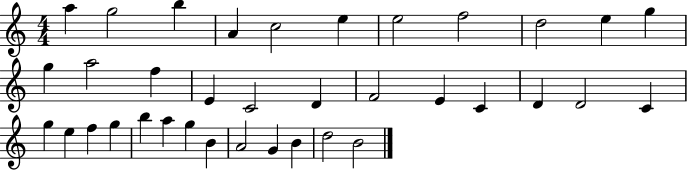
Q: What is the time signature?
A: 4/4